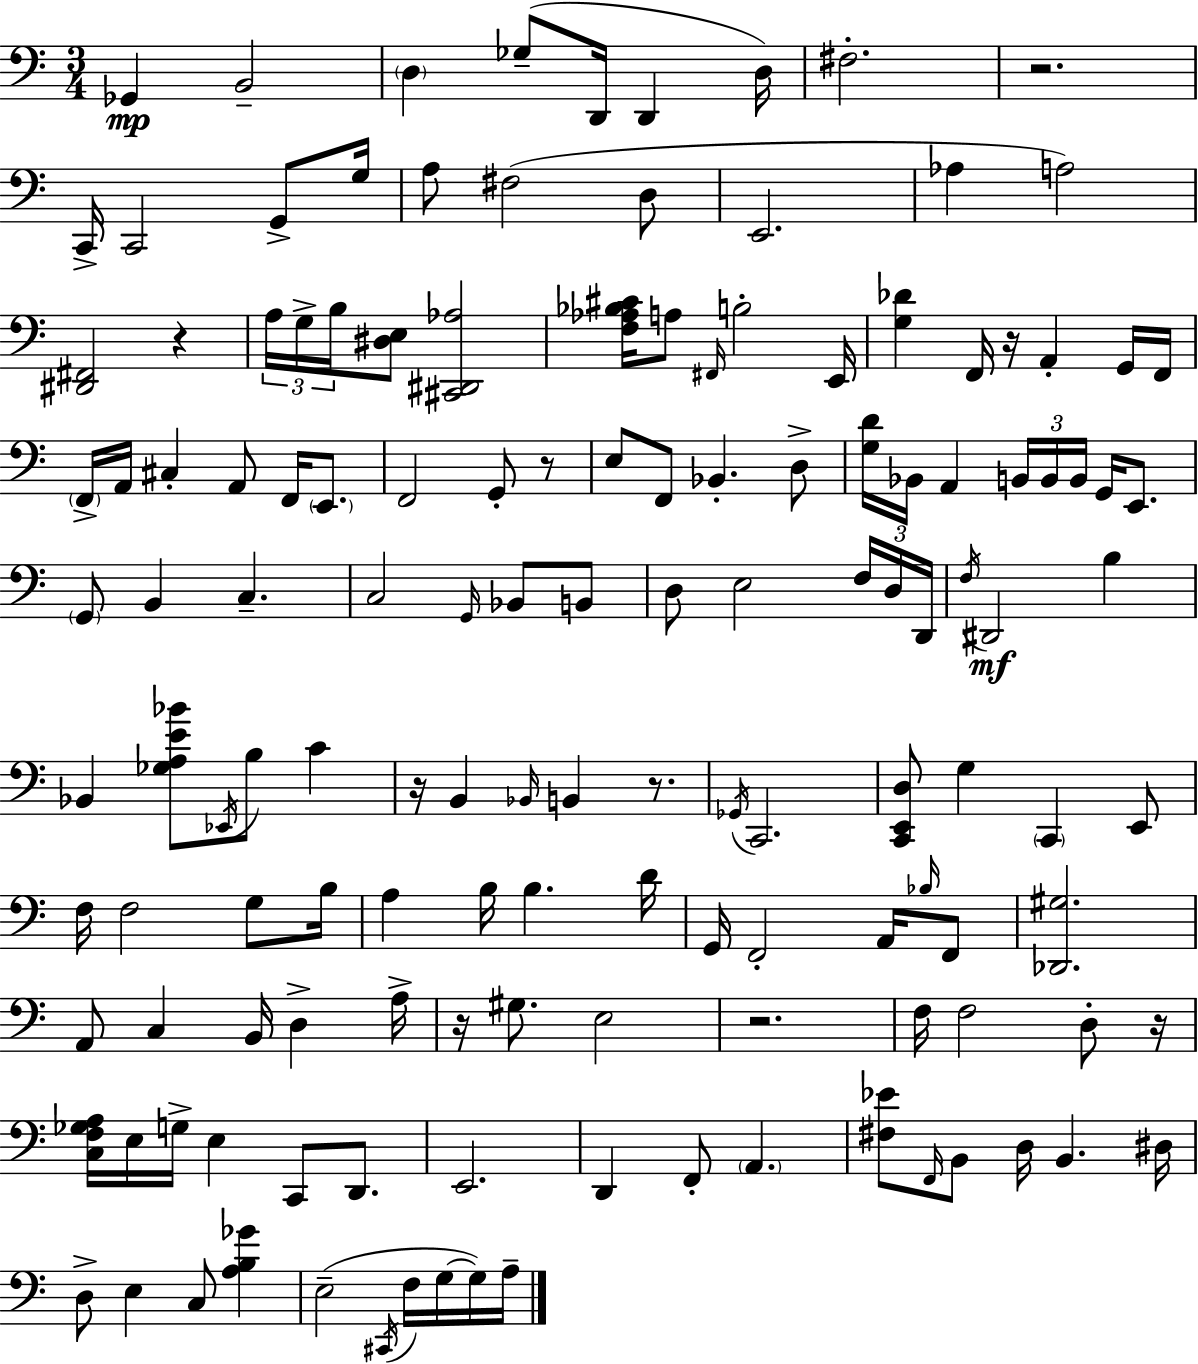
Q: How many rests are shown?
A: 9